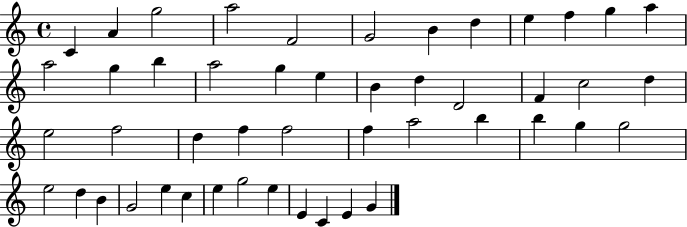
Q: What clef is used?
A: treble